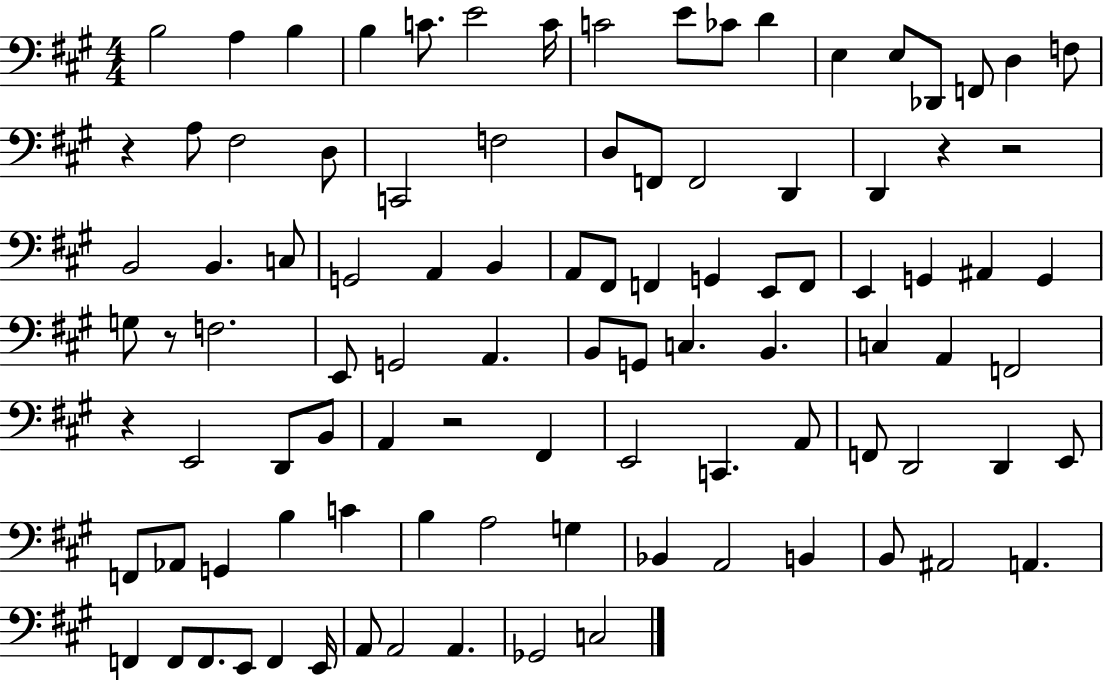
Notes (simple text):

B3/h A3/q B3/q B3/q C4/e. E4/h C4/s C4/h E4/e Cb4/e D4/q E3/q E3/e Db2/e F2/e D3/q F3/e R/q A3/e F#3/h D3/e C2/h F3/h D3/e F2/e F2/h D2/q D2/q R/q R/h B2/h B2/q. C3/e G2/h A2/q B2/q A2/e F#2/e F2/q G2/q E2/e F2/e E2/q G2/q A#2/q G2/q G3/e R/e F3/h. E2/e G2/h A2/q. B2/e G2/e C3/q. B2/q. C3/q A2/q F2/h R/q E2/h D2/e B2/e A2/q R/h F#2/q E2/h C2/q. A2/e F2/e D2/h D2/q E2/e F2/e Ab2/e G2/q B3/q C4/q B3/q A3/h G3/q Bb2/q A2/h B2/q B2/e A#2/h A2/q. F2/q F2/e F2/e. E2/e F2/q E2/s A2/e A2/h A2/q. Gb2/h C3/h